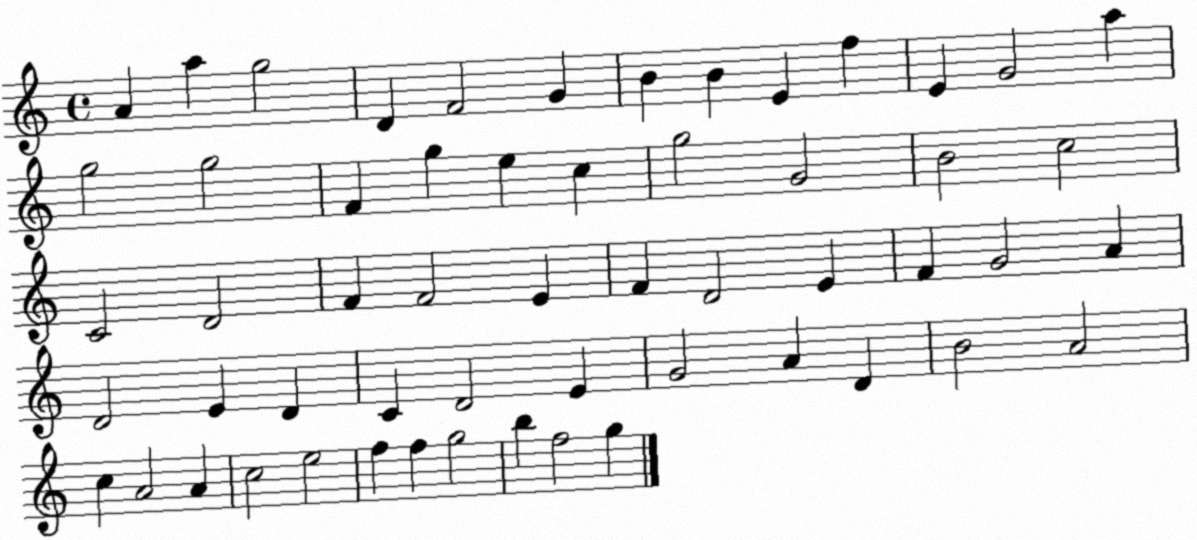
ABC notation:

X:1
T:
M:C
L:1/8
K:C
A2 a2 g4 | D2 F4 G2 | B2 B2 E2 f2 | E2 G4 a2 |
g4 g4 | F2 g2 e2 c2 | g4 G4 | B4 c4 |
C4 D4 | F2 F4 E2 | F2 D4 E2 | F2 G4 A2 |
D4 E2 D2 | C2 D4 E2 | G4 A2 D2 | B4 A4 |
c2 A4 A2 | c4 e4 | f2 f2 g4 | b2 f4 g2 |]